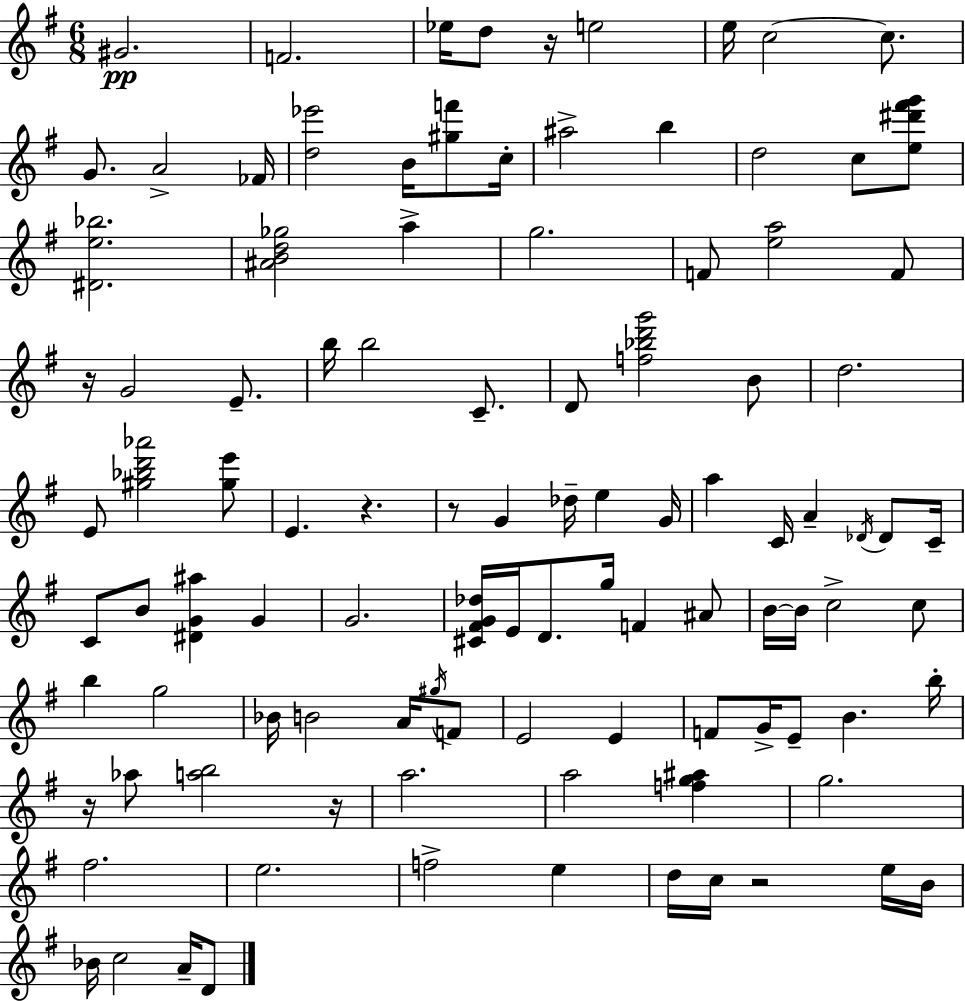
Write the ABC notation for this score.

X:1
T:
M:6/8
L:1/8
K:Em
!pp!^G6 | =F6 | _e/2 d z/2 =e4 | e/2 c4- c3/2 |
G3/2 !accent!A4 _F/2 | [d_e']4 B/2 [^g=f'] .c/2 | !accent!^a4 b2 | d4 c [e^d'f'g'] |
[^De_b]6 | [^ABd_g]4 !accent!=a2 | g6 | =F [ea]4 =F |
z/2 G4 !tenuto!E3/2 | b/2 b4 !tenuto!C3/2 | D [=f_bd'g']4 =B | d6 |
E [^g_bd'_a']4 [^ge'] | E3 z3 | z G2 !tenuto!_d/2 e2 G/2 | a2 C/2 !tenuto!A2 {/_D/2} _D !tenuto!C/2 |
C B [^DG^a]2 G2 | G6 | [^CFG_d]/2 E/2 =D3/2 g/2 =F2 ^A | B/2- B/2 !accent!c4 c |
b2 g4 | _B/2 =B4 A/2 {/^g/2} =F | E4 E2 | =F !accent!G/2 !tenuto!E B3 .b/2 |
z/2 _a [=ab]4 z/2 | a6 | a4 [=fg^a]2 | g6 |
f6 | e6 | !accent!=f4 e2 | d/2 c/2 z4 e/2 B/2 |
_B/2 c4 !tenuto!A/2 D |]